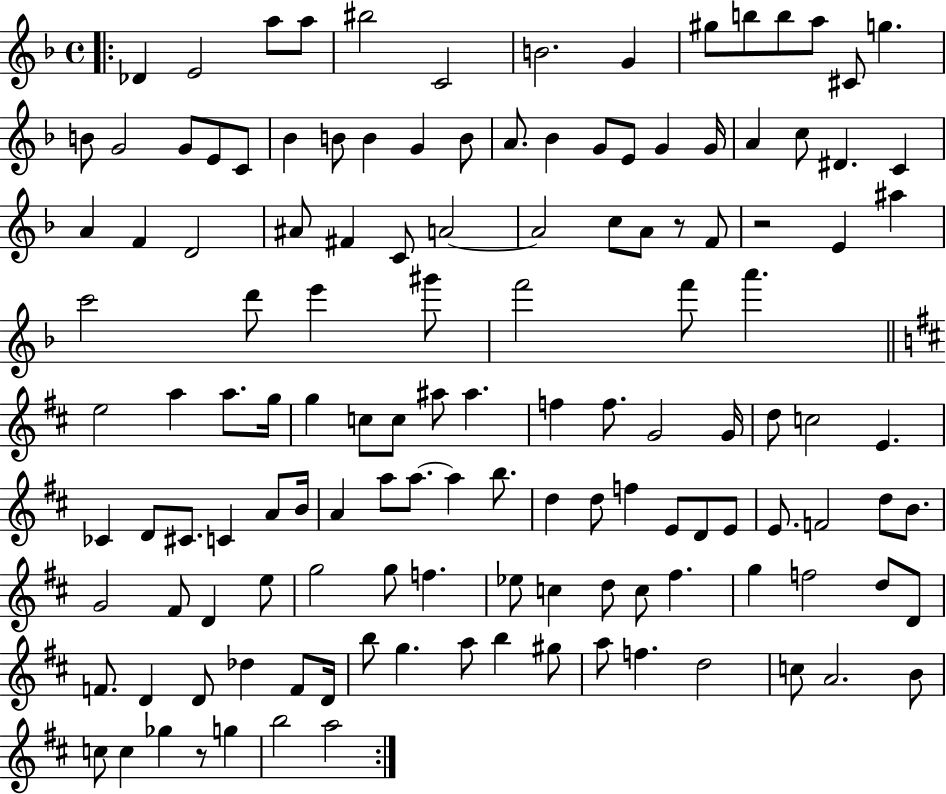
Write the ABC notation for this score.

X:1
T:
M:C
L:1/8
K:F
|: _D2 E4 a a | ^b4 C4 | =B6 G2 | ^g =b =b a ^C =g3 |
=B G4 G E C | B2 =B =B2 G2 =B | A3/2 B2 G E G2 G/2 | A2 c ^D3 C2 |
A2 F2 D4 | ^A ^F2 C =A4- | A4 c A z F | z4 E2 ^a2 |
c'4 d' e'2 ^g' | f'4 f' a'3 ||
K:D
e4 a2 a3/2 g/2 | g2 =c =c ^a ^a3 | =f2 =f3/2 G4 G/2 | d =c4 E3 |
_C2 D ^C3/2 =C2 A B/2 | A2 a a3/2- a2 b3/2 | d2 d =f2 E D E | E3/2 =F4 d B3/2 |
G4 F D2 e | g4 g =f3 | _e =c2 d =c f3 | g2 =f4 d D |
=F3/2 D2 D _d2 =F =D/2 | b g3 a b2 ^g | a =f3 d4 | =c A6 B |
=c =c2 _g2 z =g2 | b4 a4 :|